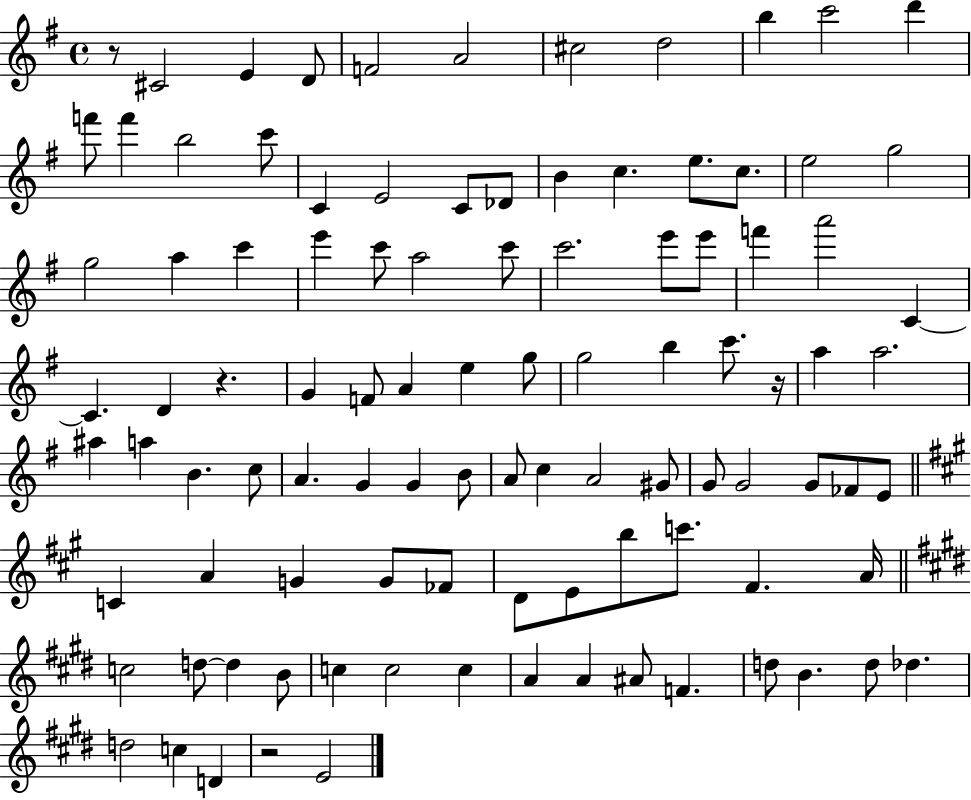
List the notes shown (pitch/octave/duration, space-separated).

R/e C#4/h E4/q D4/e F4/h A4/h C#5/h D5/h B5/q C6/h D6/q F6/e F6/q B5/h C6/e C4/q E4/h C4/e Db4/e B4/q C5/q. E5/e. C5/e. E5/h G5/h G5/h A5/q C6/q E6/q C6/e A5/h C6/e C6/h. E6/e E6/e F6/q A6/h C4/q C4/q. D4/q R/q. G4/q F4/e A4/q E5/q G5/e G5/h B5/q C6/e. R/s A5/q A5/h. A#5/q A5/q B4/q. C5/e A4/q. G4/q G4/q B4/e A4/e C5/q A4/h G#4/e G4/e G4/h G4/e Fb4/e E4/e C4/q A4/q G4/q G4/e Fb4/e D4/e E4/e B5/e C6/e. F#4/q. A4/s C5/h D5/e D5/q B4/e C5/q C5/h C5/q A4/q A4/q A#4/e F4/q. D5/e B4/q. D5/e Db5/q. D5/h C5/q D4/q R/h E4/h